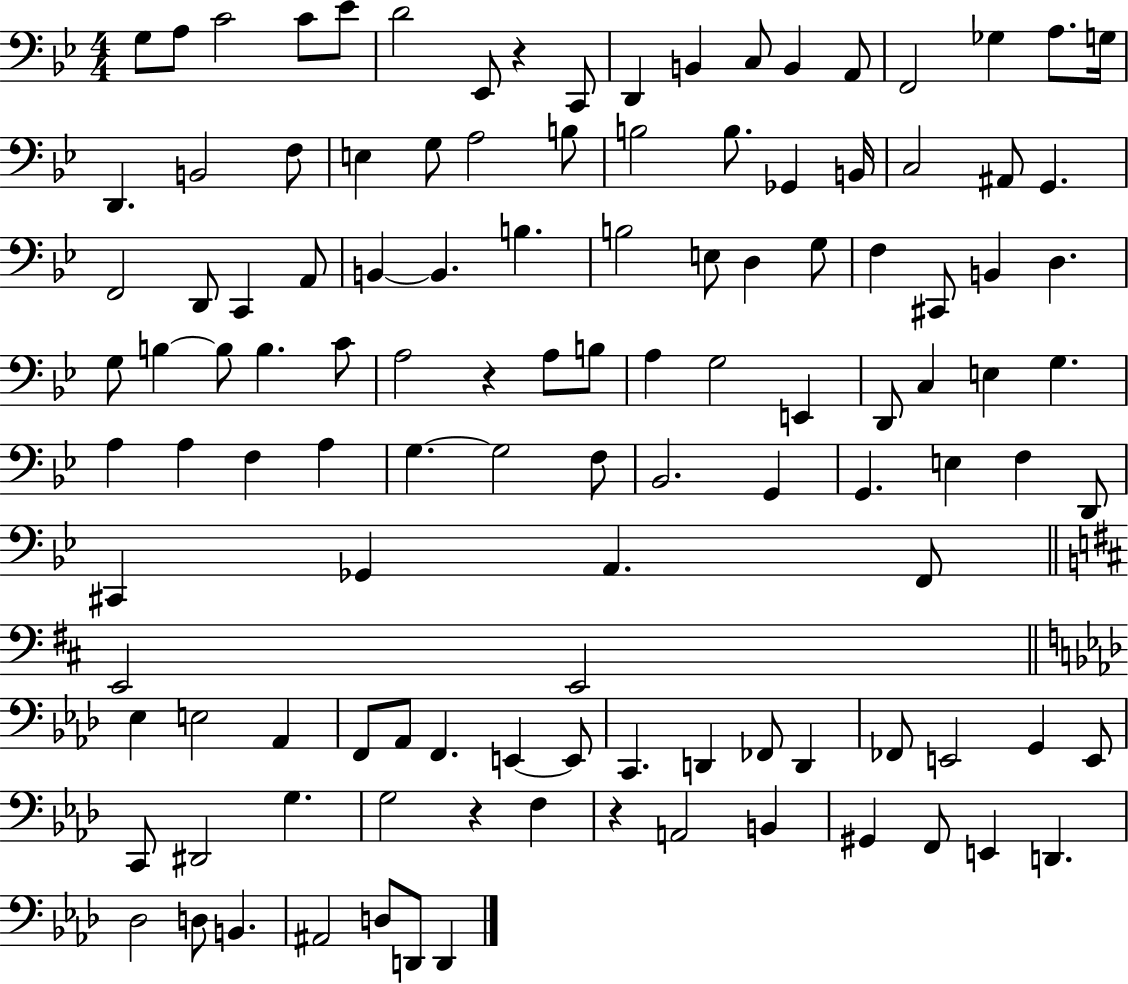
X:1
T:
M:4/4
L:1/8
K:Bb clef=bass
G, A, C4 C E | D4 E,, z2 C,, | D,,2 =B,,2 C, =B,,2 A,, | F,,4 _G,2 A,3/2 =G,/2 |
D,,3 =B,,4 F, | =E,2 G, A,4 =B, | =B,4 =B,3/2 _G,,2 =B,,/2 | C,4 ^A,, G,,3 |
F,,4 D,, C,,2 A,, | =B,,2- =B,,3 =B,3 | =B,4 =E, D,2 G, | F,2 ^C,, =B,,2 D,3 |
G, =B,2- =B, =B,3 C | A,4 z2 A, =B, | A,2 G,4 =E,,2 | D,, C,2 =E,2 G,3 |
A,2 A,2 F,2 A,2 | G,3- G,4 F, | B,,6 G,,2 | G,,3 =E,2 F,2 D,, |
^C,,2 _G,,2 A,,3 F,, ||
K:Bm clef=bass
E,,4 E,,4 ||
K:Fm clef=bass
E,2 =E,4 A,,2 | F,, A,, F,,3 =E,,2- =E,, | C,,3 =D,,2 _F,, =D,,2 | _F,, =E,,4 G,,2 =E,, |
C,, ^D,,4 G,3 | G,4 z2 F,2 | z2 =A,,4 =B,,2 | ^G,,2 F,, =E,,2 =D,,3 |
D,4 =D, =B,,3 | ^A,,4 =D, =D,, =D,,2 |]